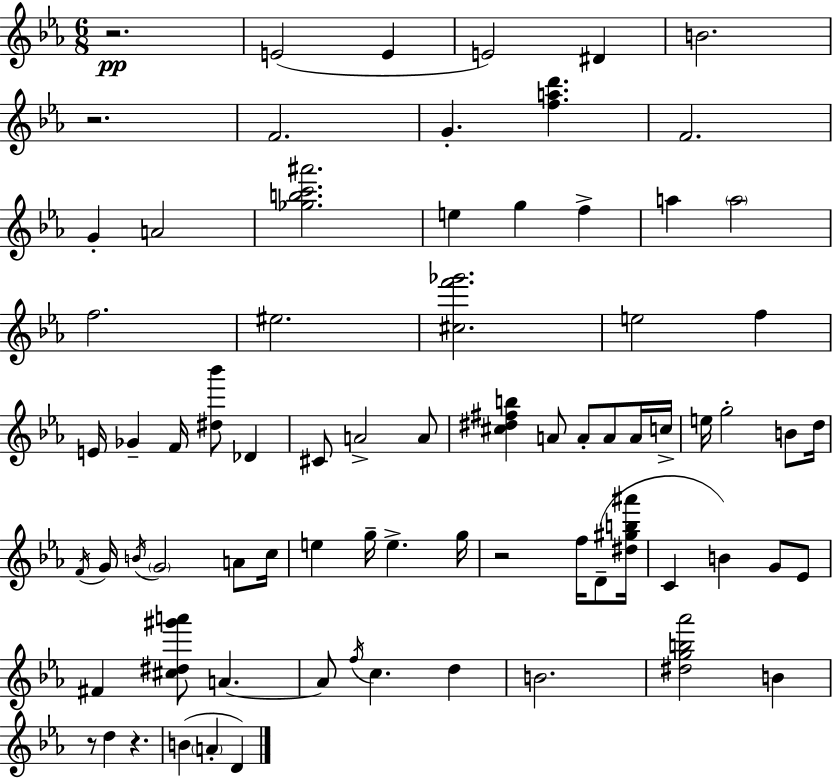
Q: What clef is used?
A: treble